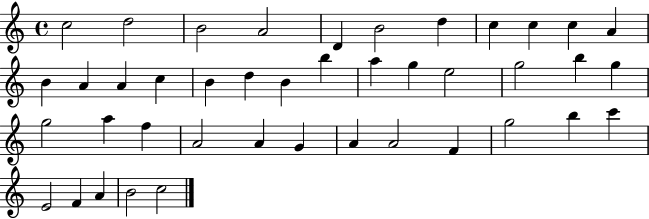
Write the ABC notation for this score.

X:1
T:
M:C
L:1/8
K:C
c4 d4 | B4 A4 | D2 B4 d2 | c2 c2 c2 A2 |
B2 A2 A2 c2 | B2 d2 B2 b2 | a2 g2 e4 | g4 b2 g2 |
g4 a2 f2 | A4 A2 G2 | A2 A4 F2 | g4 b2 c'2 |
E4 F2 A2 | B4 c4 |]